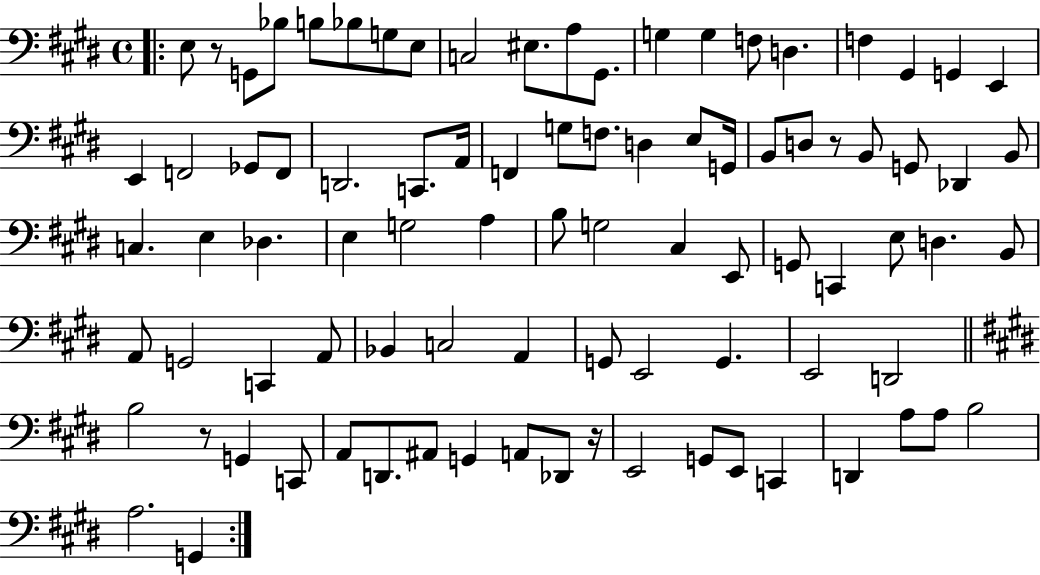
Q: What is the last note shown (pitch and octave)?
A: G2